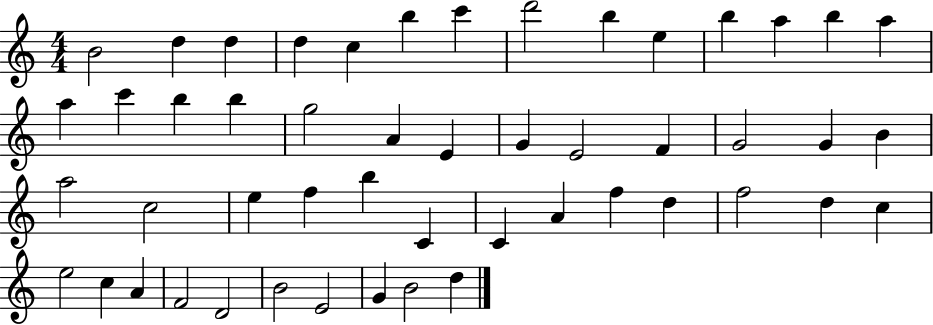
X:1
T:
M:4/4
L:1/8
K:C
B4 d2 d2 | d2 c2 b2 c'2 | d'4 b2 e2 | b2 a2 b2 a2 |
a2 c'2 b2 b2 | g4 A2 E2 | G2 E4 F2 | G4 G2 B2 |
a4 c4 | e2 f2 b2 C2 | C2 A2 f2 d2 | f4 d2 c2 |
e4 c2 A2 | F4 D4 | B4 E4 | G2 B4 d2 |]